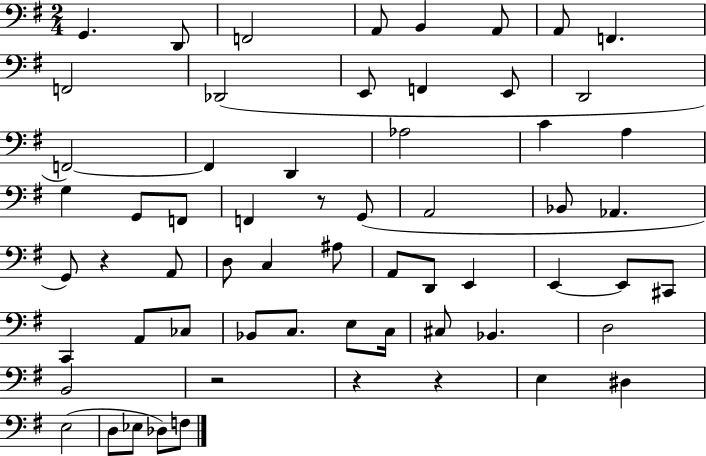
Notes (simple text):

G2/q. D2/e F2/h A2/e B2/q A2/e A2/e F2/q. F2/h Db2/h E2/e F2/q E2/e D2/h F2/h F2/q D2/q Ab3/h C4/q A3/q G3/q G2/e F2/e F2/q R/e G2/e A2/h Bb2/e Ab2/q. G2/e R/q A2/e D3/e C3/q A#3/e A2/e D2/e E2/q E2/q E2/e C#2/e C2/q A2/e Cb3/e Bb2/e C3/e. E3/e C3/s C#3/e Bb2/q. D3/h B2/h R/h R/q R/q E3/q D#3/q E3/h D3/e Eb3/e Db3/e F3/e